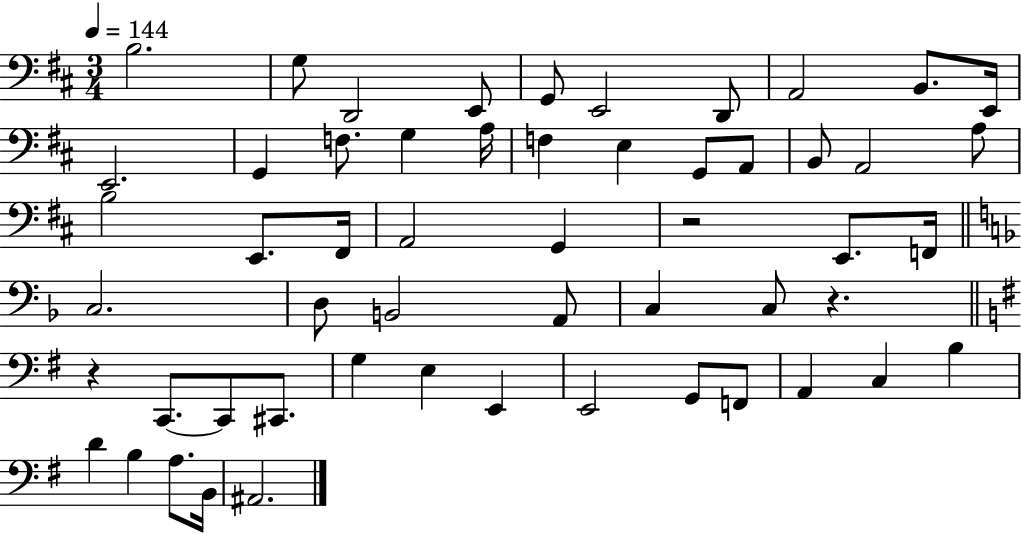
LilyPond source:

{
  \clef bass
  \numericTimeSignature
  \time 3/4
  \key d \major
  \tempo 4 = 144
  b2. | g8 d,2 e,8 | g,8 e,2 d,8 | a,2 b,8. e,16 | \break e,2. | g,4 f8. g4 a16 | f4 e4 g,8 a,8 | b,8 a,2 a8 | \break b2 e,8. fis,16 | a,2 g,4 | r2 e,8. f,16 | \bar "||" \break \key f \major c2. | d8 b,2 a,8 | c4 c8 r4. | \bar "||" \break \key g \major r4 c,8.~ c,8 cis,8. | g4 e4 e,4 | e,2 g,8 f,8 | a,4 c4 b4 | \break d'4 b4 a8. b,16 | ais,2. | \bar "|."
}